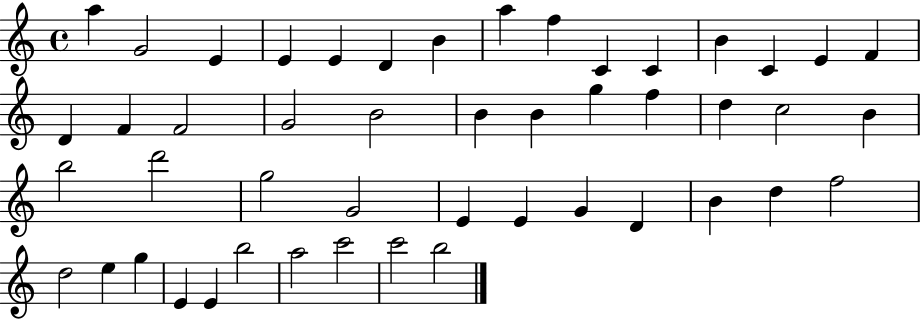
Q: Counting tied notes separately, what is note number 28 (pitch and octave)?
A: B5